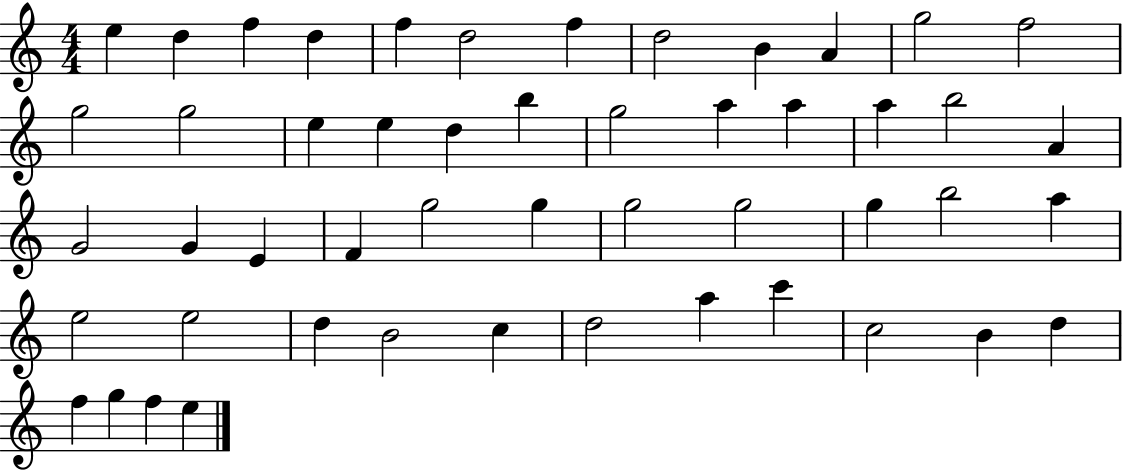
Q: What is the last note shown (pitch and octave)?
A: E5